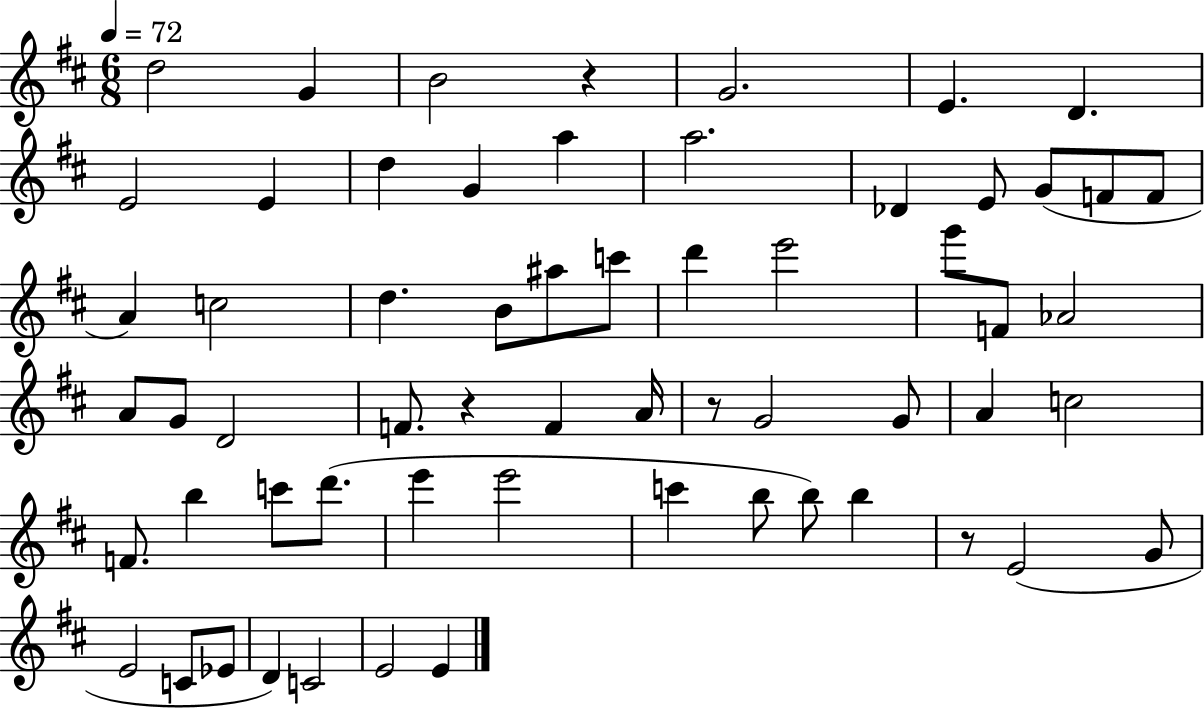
D5/h G4/q B4/h R/q G4/h. E4/q. D4/q. E4/h E4/q D5/q G4/q A5/q A5/h. Db4/q E4/e G4/e F4/e F4/e A4/q C5/h D5/q. B4/e A#5/e C6/e D6/q E6/h G6/e F4/e Ab4/h A4/e G4/e D4/h F4/e. R/q F4/q A4/s R/e G4/h G4/e A4/q C5/h F4/e. B5/q C6/e D6/e. E6/q E6/h C6/q B5/e B5/e B5/q R/e E4/h G4/e E4/h C4/e Eb4/e D4/q C4/h E4/h E4/q